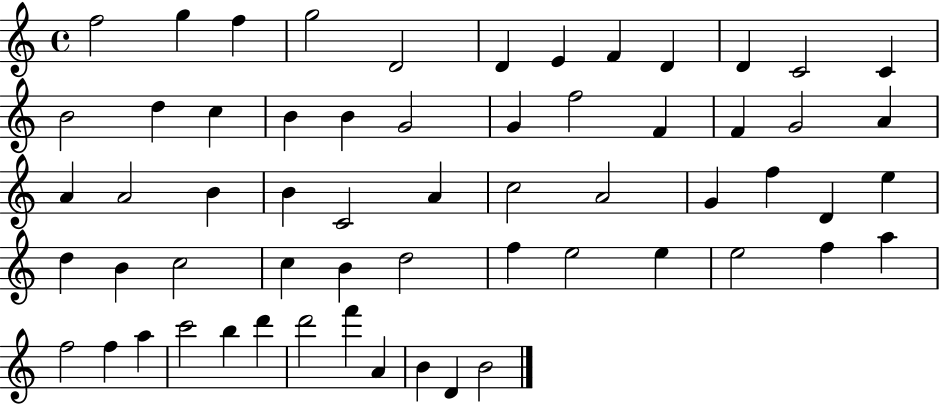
F5/h G5/q F5/q G5/h D4/h D4/q E4/q F4/q D4/q D4/q C4/h C4/q B4/h D5/q C5/q B4/q B4/q G4/h G4/q F5/h F4/q F4/q G4/h A4/q A4/q A4/h B4/q B4/q C4/h A4/q C5/h A4/h G4/q F5/q D4/q E5/q D5/q B4/q C5/h C5/q B4/q D5/h F5/q E5/h E5/q E5/h F5/q A5/q F5/h F5/q A5/q C6/h B5/q D6/q D6/h F6/q A4/q B4/q D4/q B4/h